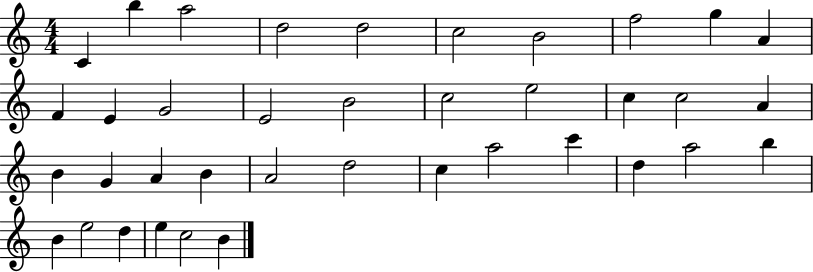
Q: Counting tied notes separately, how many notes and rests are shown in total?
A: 38